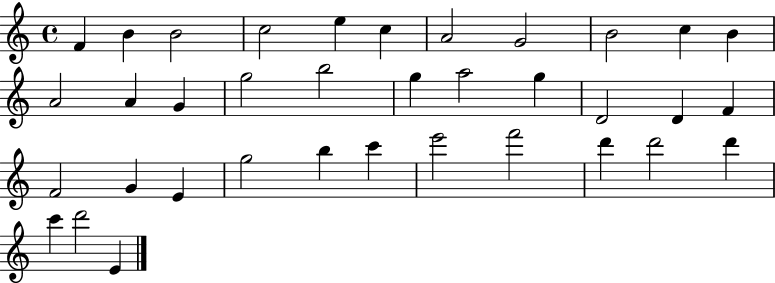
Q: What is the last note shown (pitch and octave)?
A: E4